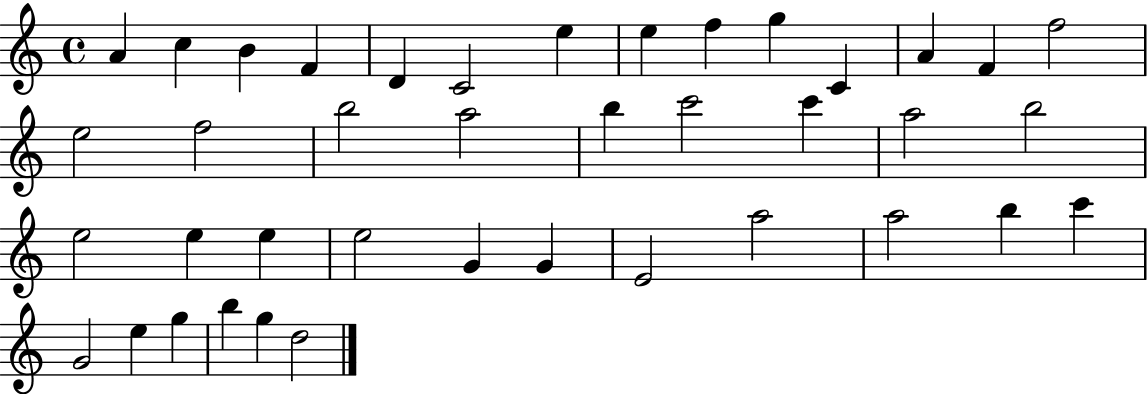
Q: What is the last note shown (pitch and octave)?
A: D5